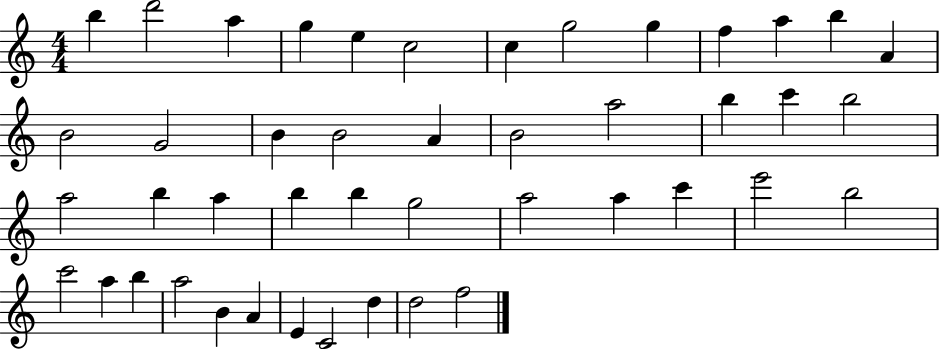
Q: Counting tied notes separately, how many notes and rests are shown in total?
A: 45